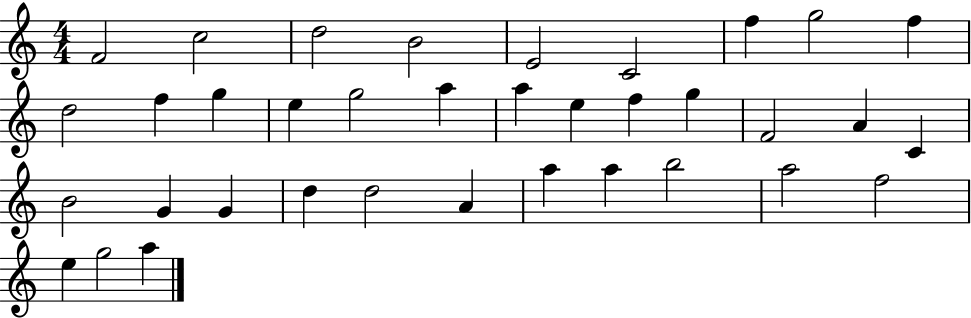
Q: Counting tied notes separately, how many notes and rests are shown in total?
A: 36